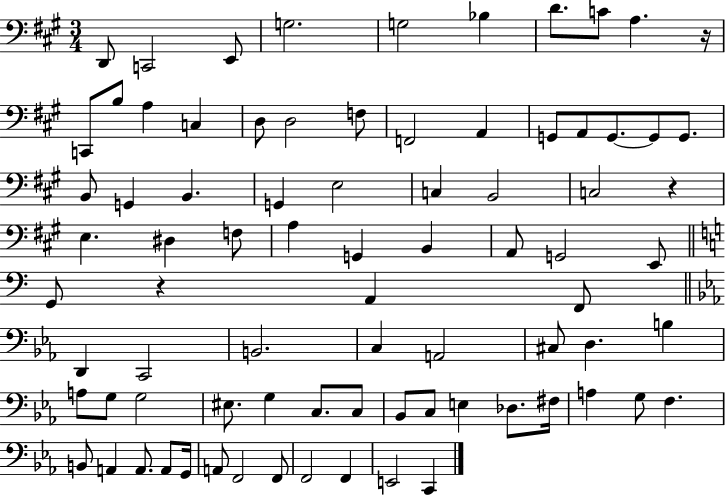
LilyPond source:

{
  \clef bass
  \numericTimeSignature
  \time 3/4
  \key a \major
  d,8 c,2 e,8 | g2. | g2 bes4 | d'8. c'8 a4. r16 | \break c,8 b8 a4 c4 | d8 d2 f8 | f,2 a,4 | g,8 a,8 g,8.~ g,8 g,8. | \break b,8 g,4 b,4. | g,4 e2 | c4 b,2 | c2 r4 | \break e4. dis4 f8 | a4 g,4 b,4 | a,8 g,2 e,8 | \bar "||" \break \key c \major g,8 r4 a,4 f,8 | \bar "||" \break \key ees \major d,4 c,2 | b,2. | c4 a,2 | cis8 d4. b4 | \break a8 g8 g2 | eis8. g4 c8. c8 | bes,8 c8 e4 des8. fis16 | a4 g8 f4. | \break b,8 a,4 a,8. a,8 g,16 | a,8 f,2 f,8 | f,2 f,4 | e,2 c,4 | \break \bar "|."
}